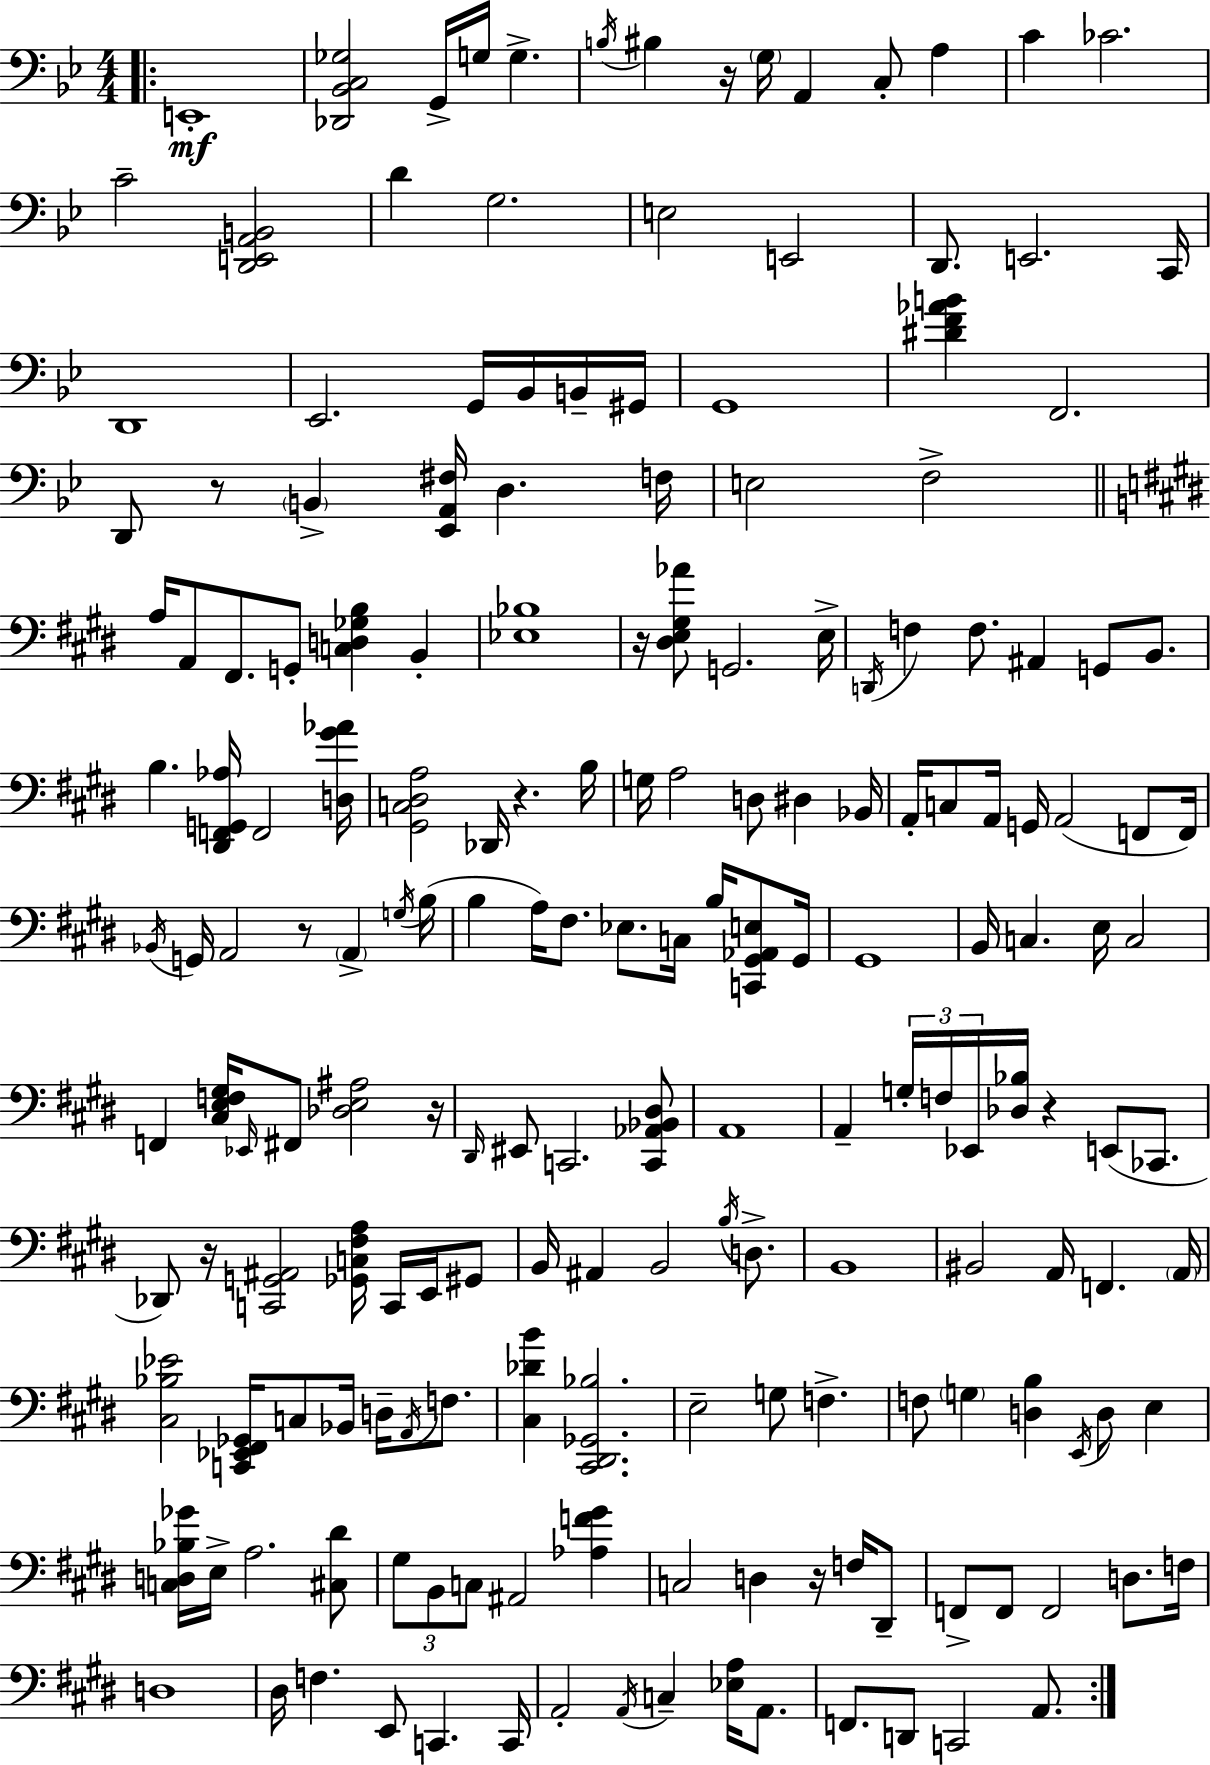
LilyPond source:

{
  \clef bass
  \numericTimeSignature
  \time 4/4
  \key bes \major
  \repeat volta 2 { \bar ".|:" e,1-.\mf | <des, bes, c ges>2 g,16-> g16 g4.-> | \acciaccatura { b16 } bis4 r16 \parenthesize g16 a,4 c8-. a4 | c'4 ces'2. | \break c'2-- <d, e, a, b,>2 | d'4 g2. | e2 e,2 | d,8. e,2. c,16 | \break d,1 | ees,2. g,16 bes,16 b,16-- gis,16 | g,1 | <dis' f' aes' b'>4 f,2. | \break d,8 r8 \parenthesize b,4-> <ees, a, fis>16 d4. f16 | e2 f2-> | \bar "||" \break \key e \major a16 a,8 fis,8. g,8-. <c d ges b>4 b,4-. | <ees bes>1 | r16 <dis e gis aes'>8 g,2. e16-> | \acciaccatura { d,16 } f4 f8. ais,4 g,8 b,8. | \break b4. <dis, f, g, aes>16 f,2 <d gis' aes'>16 | <gis, c dis a>2 des,16 r4. b16 | g16 a2 d8 dis4 bes,16 | a,16-. c8 a,16 g,16 a,2( f,8 f,16) | \break \acciaccatura { bes,16 } g,16 a,2 r8 \parenthesize a,4-> \acciaccatura { g16 }( b16 | b4 a16) fis8. ees8. c16 b16 <c, gis, aes, e>8 gis,16 | gis,1 | b,16 c4. e16 c2 | \break f,4 <cis e f gis>16 \grace { ees,16 } fis,8 <des e ais>2 r16 | \grace { dis,16 } eis,8 c,2. <c, aes, bes, dis>8 | a,1 | a,4-- \tuplet 3/2 { g16-. f16 ees,16 } <des bes>16 r4 e,8( ces,8. | \break des,8) r16 <c, g, ais,>2 <ges, c fis a>16 c,16 e,16 gis,8 | b,16 ais,4 b,2 \acciaccatura { b16 } d8.-> | b,1 | bis,2 a,16 f,4. \parenthesize a,16 | \break <cis bes ees'>2 <c, ees, fis, ges,>16 c8 bes,16 d16-- \acciaccatura { a,16 } f8. | <cis des' b'>4 <cis, dis, ges, bes>2. | e2-- g8 f4.-> | f8 \parenthesize g4 <d b>4 \acciaccatura { e,16 } d8 e4 | \break <c d bes ges'>16 e16-> a2. <cis dis'>8 | \tuplet 3/2 { gis8 b,8 c8 } ais,2 <aes f' gis'>4 | c2 d4 r16 f16 dis,8-- | f,8-> f,8 f,2 d8. f16 | \break d1 | dis16 f4. e,8 c,4. c,16 | a,2-. \acciaccatura { a,16 } c4-- <ees a>16 a,8. | f,8. d,8 c,2 a,8. | \break }
}